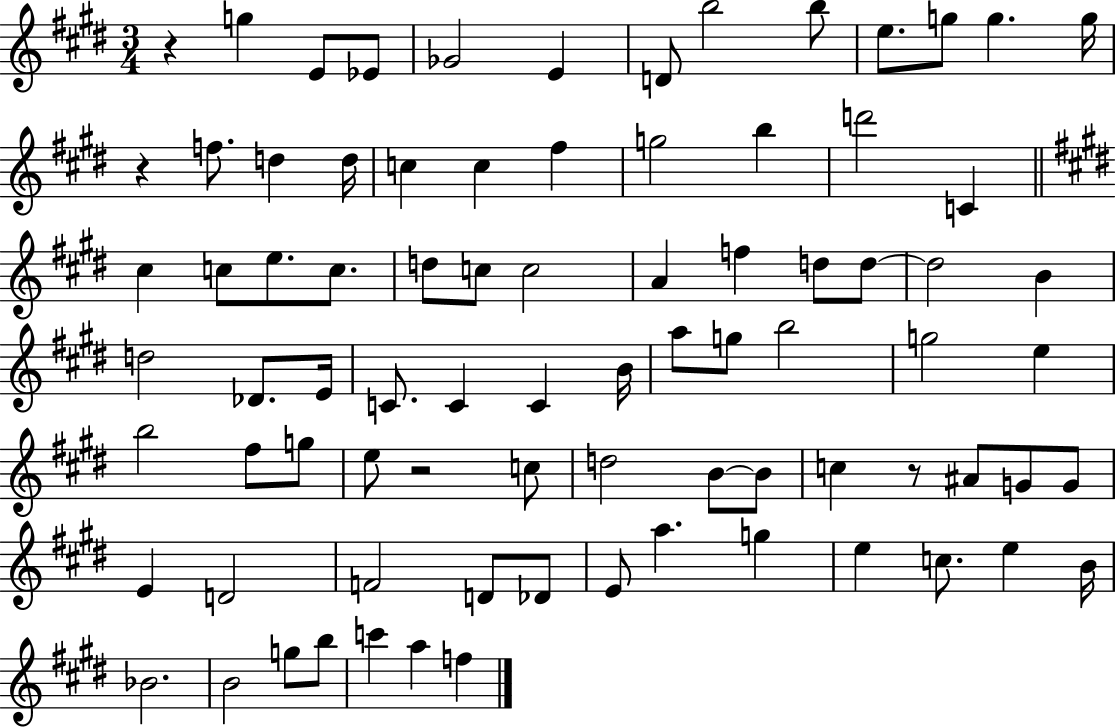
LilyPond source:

{
  \clef treble
  \numericTimeSignature
  \time 3/4
  \key e \major
  r4 g''4 e'8 ees'8 | ges'2 e'4 | d'8 b''2 b''8 | e''8. g''8 g''4. g''16 | \break r4 f''8. d''4 d''16 | c''4 c''4 fis''4 | g''2 b''4 | d'''2 c'4 | \break \bar "||" \break \key e \major cis''4 c''8 e''8. c''8. | d''8 c''8 c''2 | a'4 f''4 d''8 d''8~ | d''2 b'4 | \break d''2 des'8. e'16 | c'8. c'4 c'4 b'16 | a''8 g''8 b''2 | g''2 e''4 | \break b''2 fis''8 g''8 | e''8 r2 c''8 | d''2 b'8~ b'8 | c''4 r8 ais'8 g'8 g'8 | \break e'4 d'2 | f'2 d'8 des'8 | e'8 a''4. g''4 | e''4 c''8. e''4 b'16 | \break bes'2. | b'2 g''8 b''8 | c'''4 a''4 f''4 | \bar "|."
}